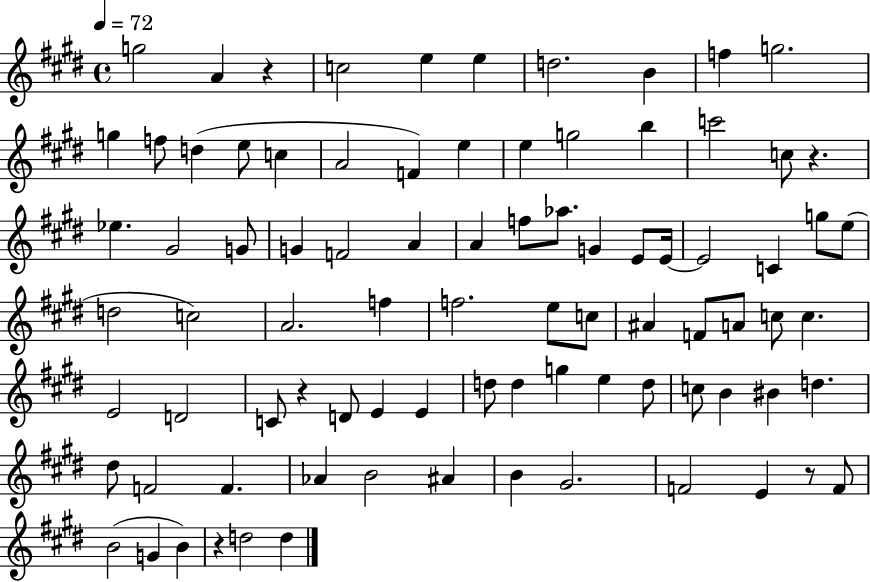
X:1
T:
M:C
L:1/8
Q:1/4=72
K:E
=g4 A2 z2 | =c4 e2 e2 | =d6 B2 | =f2 =g6 |
=g2 =f (=d2 e =c2 | A4 =F2) e2 | e2 =g4 b2 | =c'4 =c z3 |
_e3 G4 =G | =G2 =F4 A2 | A2 =f _a3/2 =G2 E E/2- | E4 =C2 =g (e |
=d4 =c4) | A6 =f2 | =f6 e =c | ^A2 =F =A =c =c3 |
E4 =D4 | =C z2 =D E2 E2 | =d =d2 =g2 e2 =d | =c B2 ^B2 =d3 |
d =F4 =F3 | _A2 B4 ^A2 | B2 G6 | =F4 E2 z =F |
(B4 =G2 B2) | z2 =d4 =d2 |]